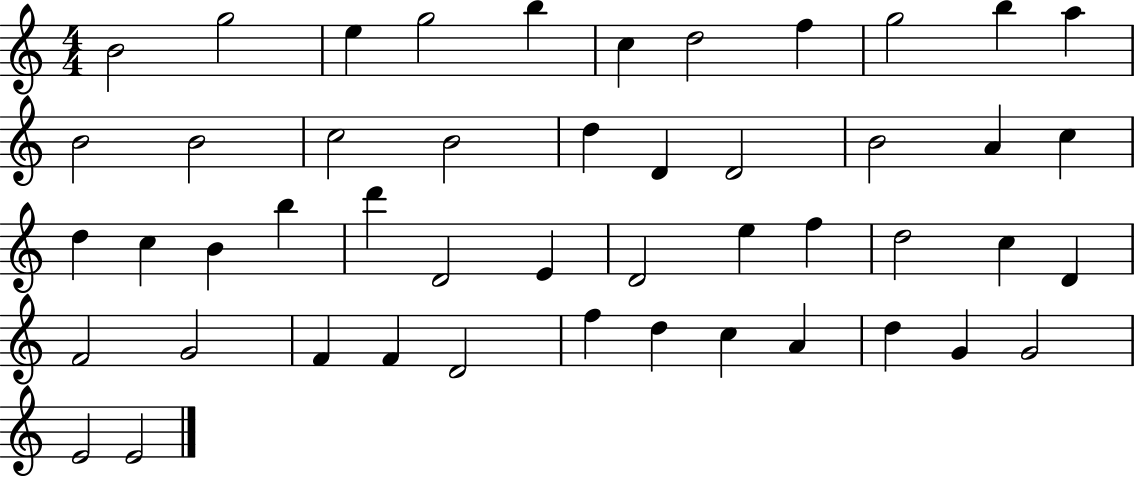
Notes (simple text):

B4/h G5/h E5/q G5/h B5/q C5/q D5/h F5/q G5/h B5/q A5/q B4/h B4/h C5/h B4/h D5/q D4/q D4/h B4/h A4/q C5/q D5/q C5/q B4/q B5/q D6/q D4/h E4/q D4/h E5/q F5/q D5/h C5/q D4/q F4/h G4/h F4/q F4/q D4/h F5/q D5/q C5/q A4/q D5/q G4/q G4/h E4/h E4/h